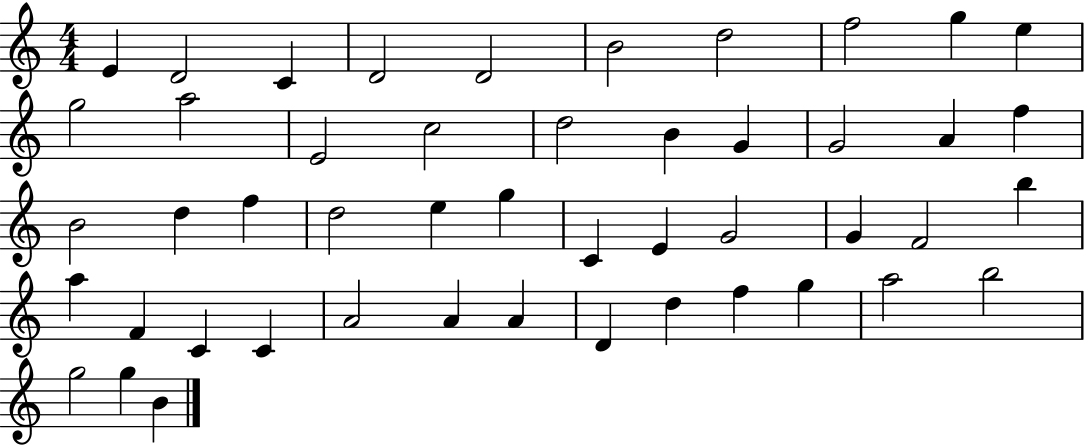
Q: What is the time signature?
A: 4/4